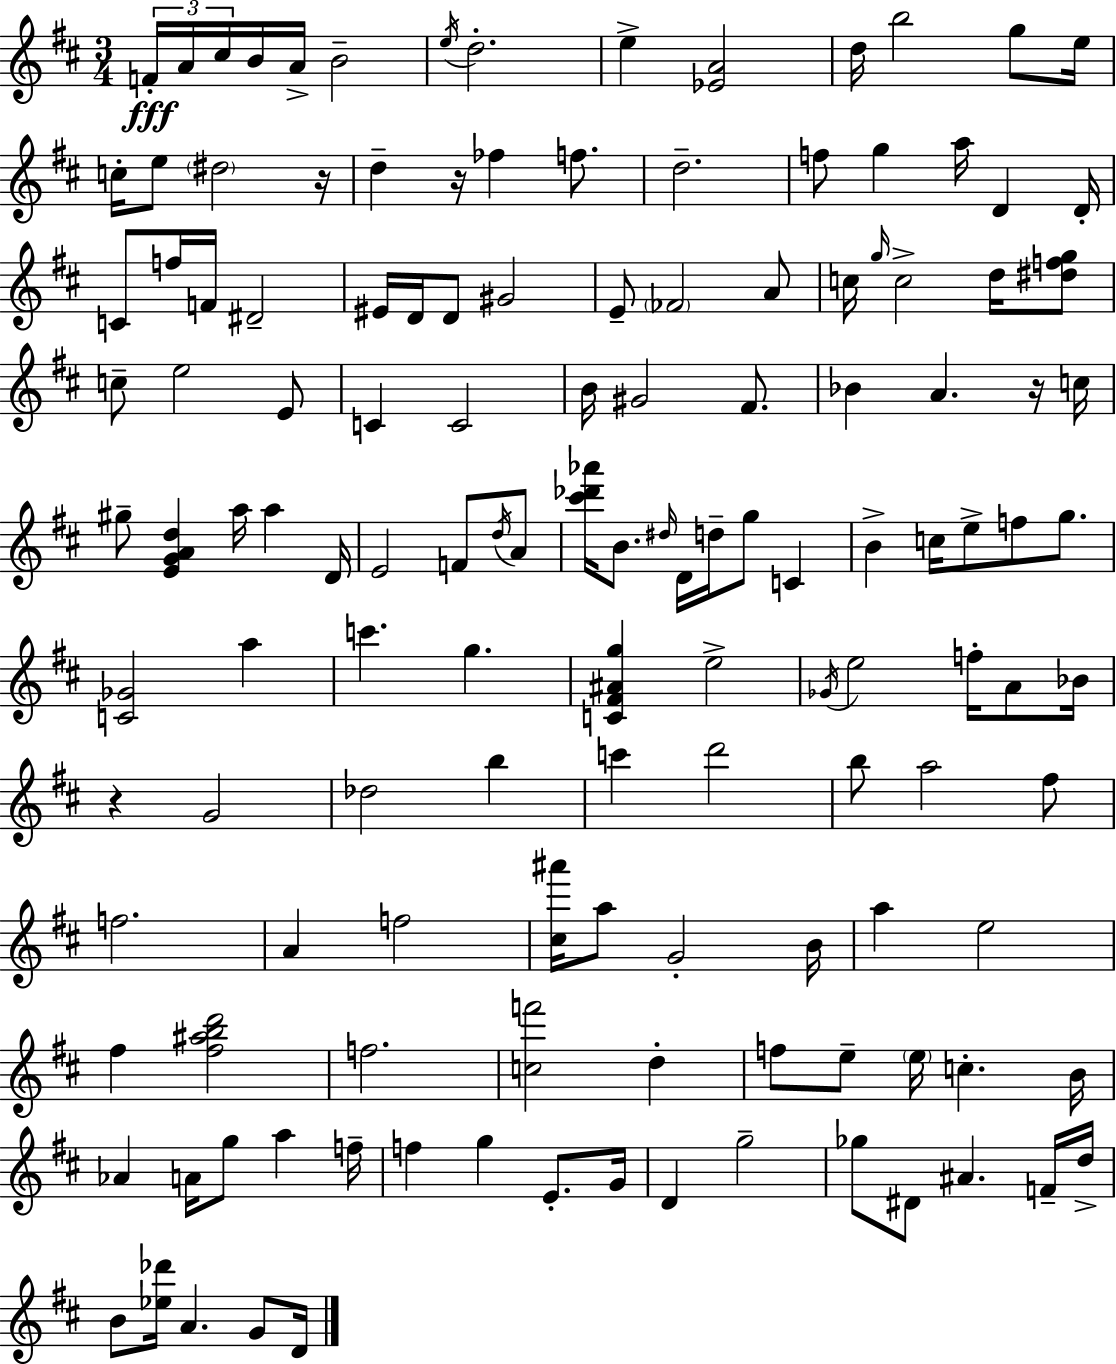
X:1
T:
M:3/4
L:1/8
K:D
(3!fff!.=F/2 A/2 c/2 B/2 !accent!A/2 !tenuto!B4 | {/e/2} .d6 | !accent!e2 [_EA]4 | d/2 b4 g e/2 |
.=c/2 e ^d4 z/2 | !tenuto!d2 z/2 _f2 =f3/2 | !tenuto!d6 | =f g2 a/2 D2 .D/2 |
=C =f/2 =F/2 !tenuto!^D4 | ^E/2 D/2 D ^G4 | !tenuto!E _F4 A | =c/2 {g/2} !accent!=c4 d/2 [^d=fg] |
!tenuto!=c e4 E | =C2 =C4 | B/2 ^G4 F3/2 | _B2 A3 z/2 =c/2 |
!tenuto!^g [E=GAd]2 a/2 a2 D/2 | E4 =F {/d/2} A | [c'_d'_a']/2 B3/2 {^d/2} =D/2 !tenuto!=d/2 g =C2 | !accent!B2 =c/2 !accent!e =f g3/2 |
[=C_G]4 a2 | =c'3 g3 | [=CF^Ag]2 !accent!e4 | {/_G/2} e4 .=f/2 A _B/2 |
z2 G4 | _d4 b2 | =c'2 d'4 | b a4 f |
=f6 | A2 =f4 | [c^a']/2 =a .G4 B/2 | a2 e4 |
f2 [f^abd']4 | =f6 | [=c=f']4 .d2 | =f !tenuto!e e/2 .=c3 B/2 |
_A2 =A/2 g =a2 !tenuto!=f/2 | =f2 g2 .E3/2 G/2 | D2 !tenuto!g4 | _g ^D ^A3 !tenuto!=F/2 !accent!=d/2 |
B [_e_d']/2 A3 G =D/2 |]